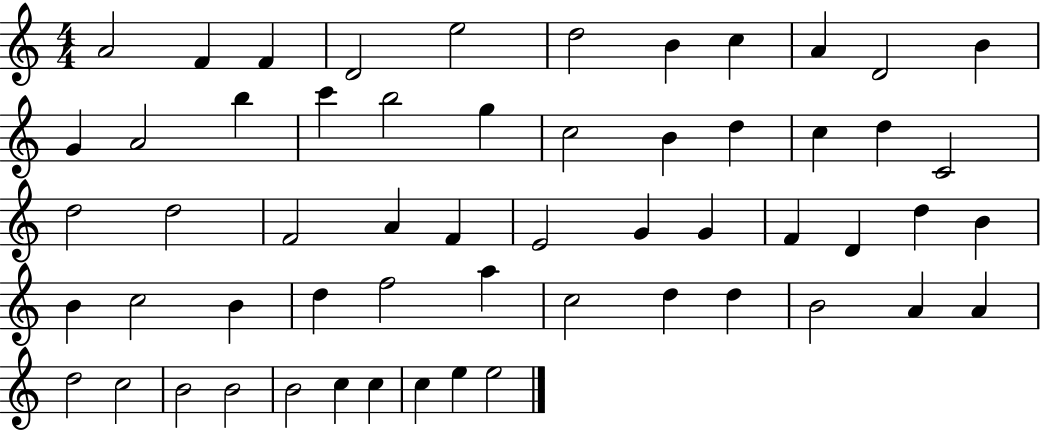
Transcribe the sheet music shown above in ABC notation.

X:1
T:
M:4/4
L:1/8
K:C
A4 F2 F2 | D4 e4 | d4 B2 c2 | A2 D4 B2 |
G2 A4 b2 | c'2 b4 g2 | c4 B2 d2 | c2 d2 C4 |
d4 d4 | F4 A2 F2 | E4 G2 G2 | F2 D2 d2 B2 |
B2 c4 B2 | d2 f4 a2 | c4 d2 d2 | B4 A2 A2 |
d4 c4 | B4 B4 | B4 c2 c2 | c2 e2 e4 |]